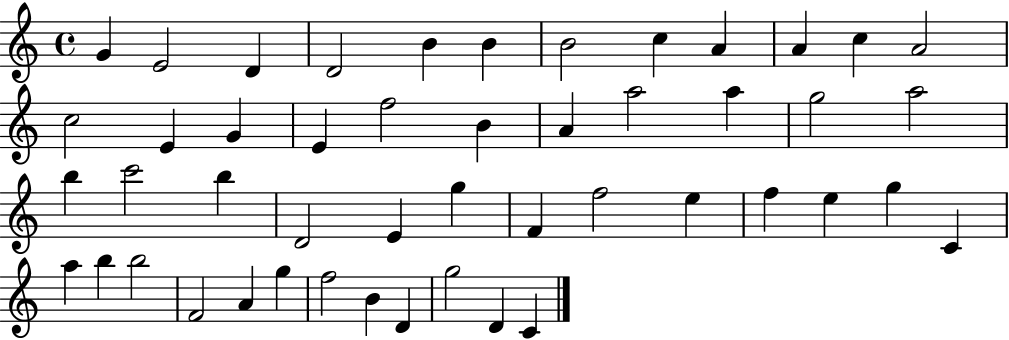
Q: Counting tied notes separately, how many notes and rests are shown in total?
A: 48